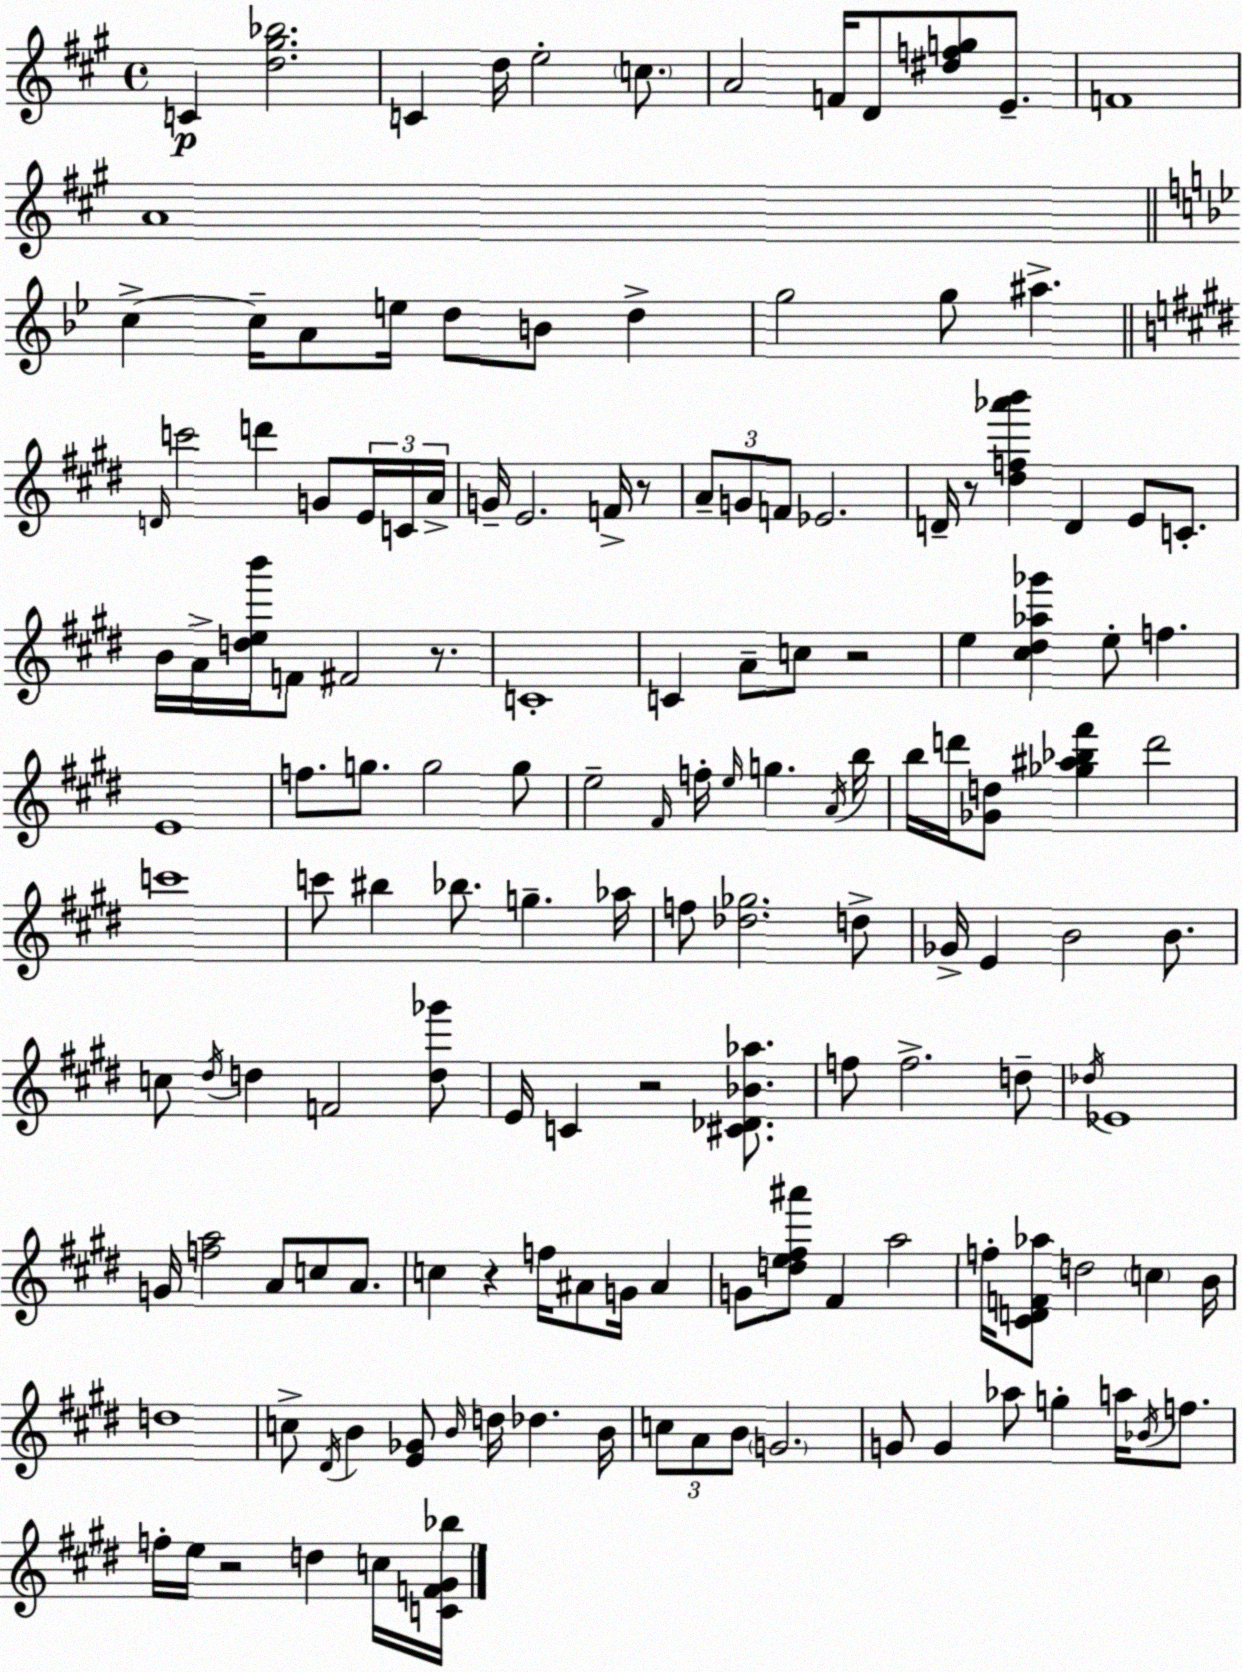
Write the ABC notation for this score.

X:1
T:
M:C
L:1/8
K:A
!p!=C2 [dg_b]6 | =C2 d/2 .e4 =c3/2 | A4 =F/2 D [^d=f=g] !tenuto!E3/2 | =F8 |
A8 ||
K:Bb
!accent!c2- !tenuto!c/2 A =e/2 d =B !accent!d2 | g4 g !accent!^a3 ||
K:E
{=D/2} =c'4 =d'2 =G (3E/2 =C/2 !accent!A/2 | !tenuto!=G/2 E6 !accent!=F/2 z | (3!tenuto!A =G =F _E6 | !tenuto!=D/2 z [^d=f_a'b']2 =D2 E .=C3/2 |
B/2 !accent!A/2 [=deb']/2 =F ^F4 z3/2 | .=C8 | =C2 !tenuto!A =c z4 | e2 [cd_a_g']2 .e =f3 |
E8 | =f3/2 =g3/2 =g4 =g | !tenuto!e4 {F/2} .=f/2 {e/2} =g3 {/A/2} b/2 | b/2 =d'/2 [_G=d] [_g^a_bf']2 =d'4 |
=c'8 | =c' ^b2 _b3/2 !tenuto!=g3 _a/2 | =f [_d_g]6 !accent!=d | !accent!_G/2 E2 B4 B3/2 |
=c {/d/2} =d2 =F4 [=d_g'] | E/2 =C2 z4 [^C_D_B_a]3/2 | =f !accent!=f6 !tenuto!=d | {/_d/2} _E8 |
=G/2 [=fa]4 A =c A3/2 | =c2 z2 =f/2 ^A =G/2 ^A2 | =G [=def^a'] F2 =a4 | .=f/2 [C=D=F_a] =d4 =c2 B/2 |
=d8 | !accent!=c {/D/2} B2 [E_G] {B/2} =d/2 _d3 B/2 | (3=c A B =G6 | =G =G2 _a .=g2 =a/2 {/_B/2} =f3/2 |
.=f/2 e/2 z4 =d2 =c/2 [=C=FG_b]/2 |]